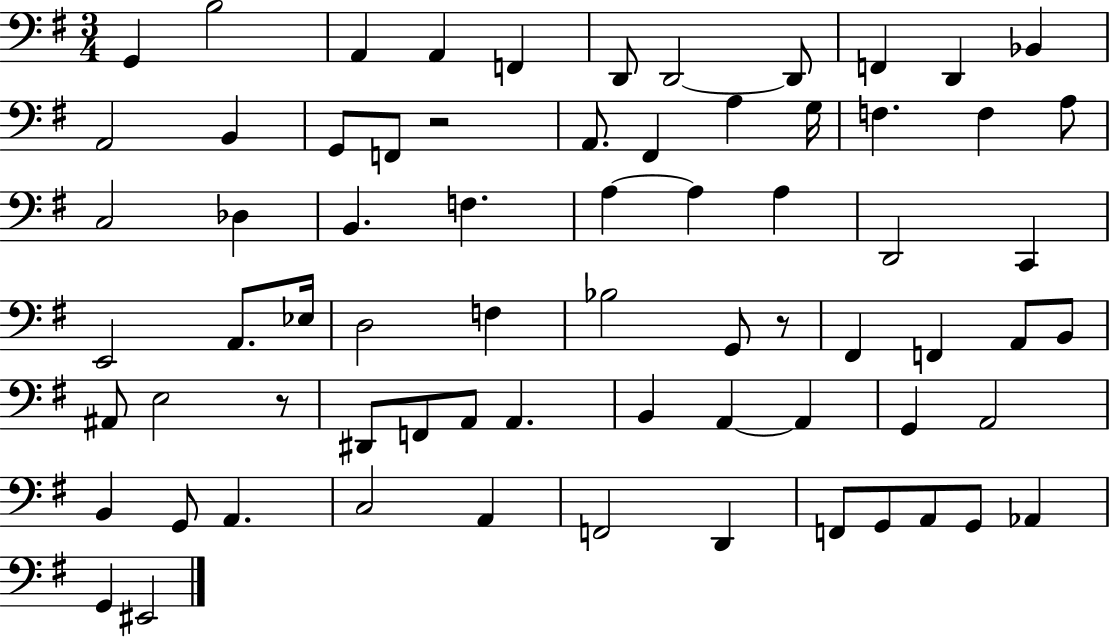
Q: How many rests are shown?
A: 3